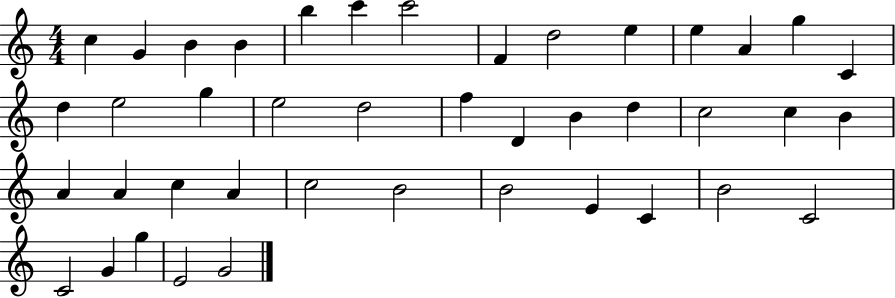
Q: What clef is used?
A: treble